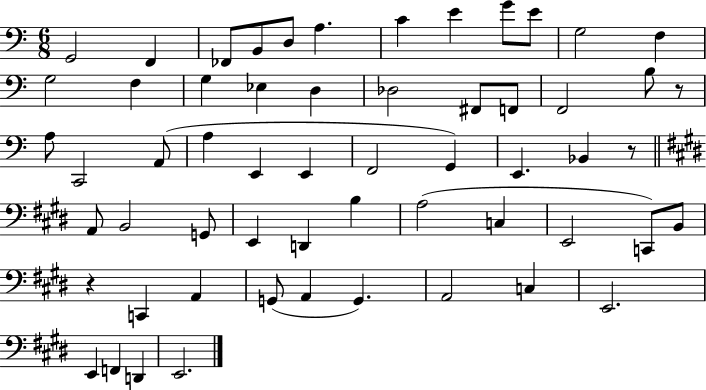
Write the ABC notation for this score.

X:1
T:
M:6/8
L:1/8
K:C clef=bass
G,,4 F,,2 | _F,, B,, D, A,3 | C2 E2 G E | G,4 F,2 |
G,4 F,2 | G,2 _E,2 D,2 | _D,4 ^F,, =F,, | F,,4 B, z |
A, C,,4 (A,, | A,2 E,,2 E,,2 | F,,4 G,,2) | E,,3 _B,,2 z ||
K:E clef=bass
A,, B,,4 =G,, | E,,2 =D,,2 B,2 | (A,4 =C,2 | E,,4 =C,,) B,, |
z2 =C,,2 A,,2 | (=G,, A,,2 =G,,3) | A,,4 =C,2 | E,,6 |
E,,2 =F,,2 =D,,2 | E,,6 |]